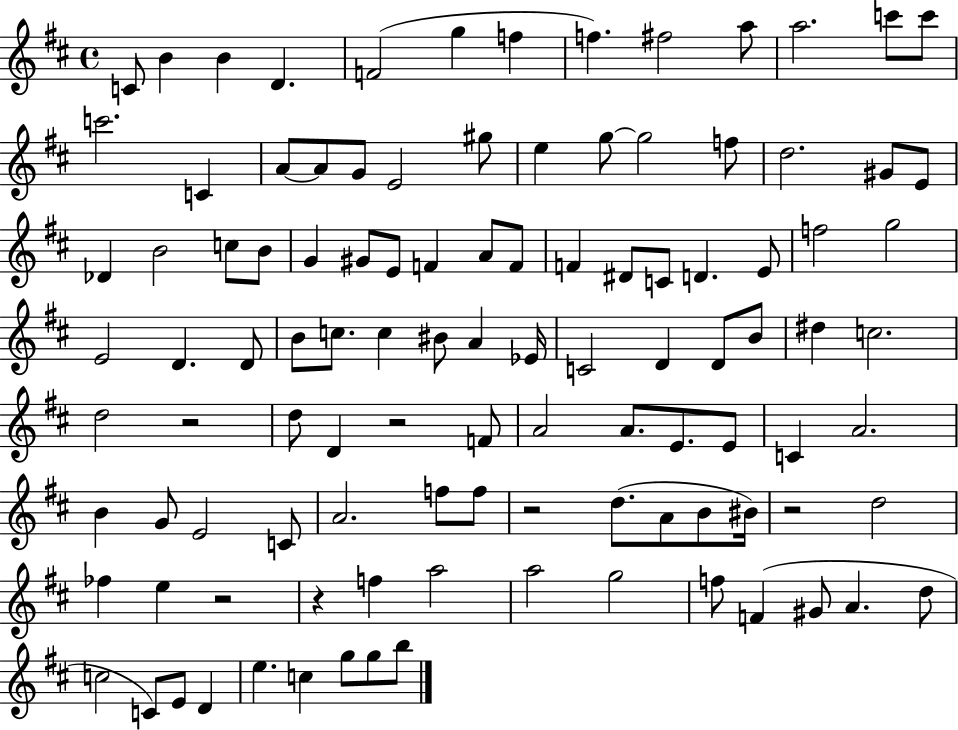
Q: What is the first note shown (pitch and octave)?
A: C4